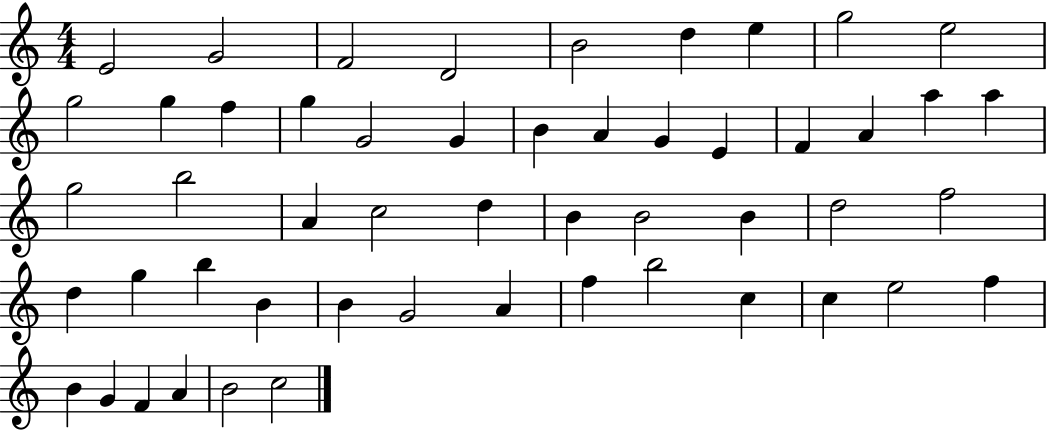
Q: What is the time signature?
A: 4/4